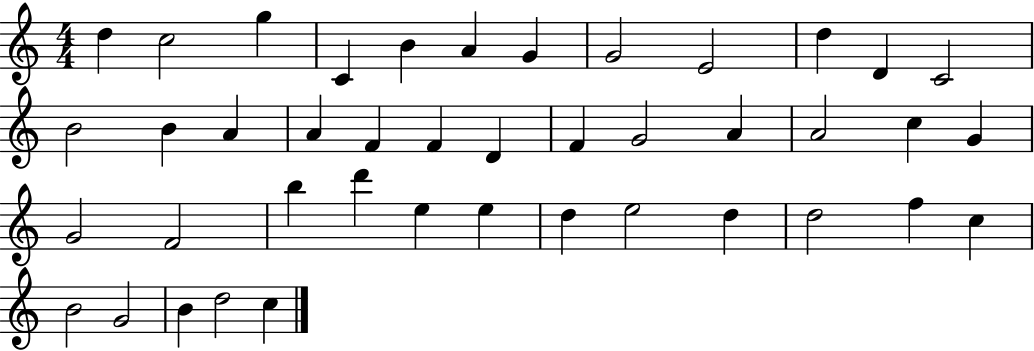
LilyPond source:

{
  \clef treble
  \numericTimeSignature
  \time 4/4
  \key c \major
  d''4 c''2 g''4 | c'4 b'4 a'4 g'4 | g'2 e'2 | d''4 d'4 c'2 | \break b'2 b'4 a'4 | a'4 f'4 f'4 d'4 | f'4 g'2 a'4 | a'2 c''4 g'4 | \break g'2 f'2 | b''4 d'''4 e''4 e''4 | d''4 e''2 d''4 | d''2 f''4 c''4 | \break b'2 g'2 | b'4 d''2 c''4 | \bar "|."
}